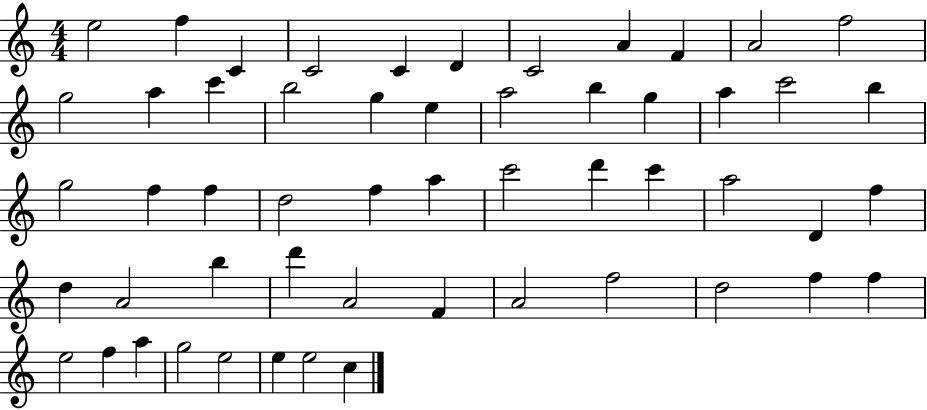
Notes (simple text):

E5/h F5/q C4/q C4/h C4/q D4/q C4/h A4/q F4/q A4/h F5/h G5/h A5/q C6/q B5/h G5/q E5/q A5/h B5/q G5/q A5/q C6/h B5/q G5/h F5/q F5/q D5/h F5/q A5/q C6/h D6/q C6/q A5/h D4/q F5/q D5/q A4/h B5/q D6/q A4/h F4/q A4/h F5/h D5/h F5/q F5/q E5/h F5/q A5/q G5/h E5/h E5/q E5/h C5/q